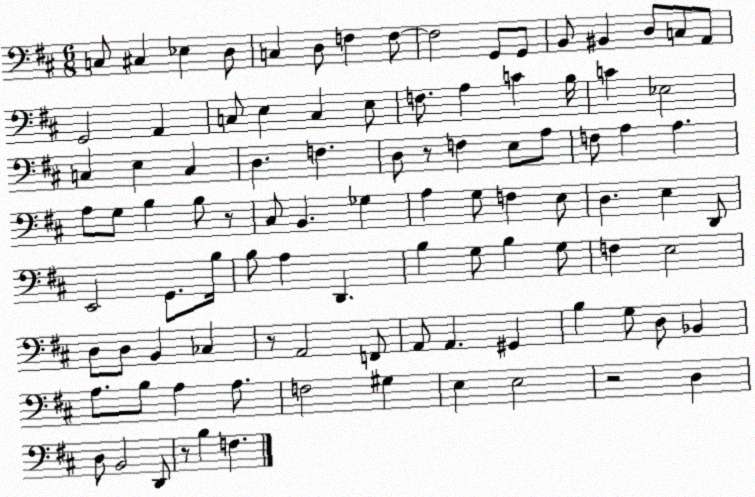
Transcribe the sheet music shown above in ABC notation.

X:1
T:
M:6/8
L:1/8
K:D clef=bass
=C, ^C,2 _E,2 D, | =C,2 D, =F,2 =F,- | =F,4 G,, G,, | B,, ^B,,2 D, =C, A,, |
G,,4 A,,2 | =C, E,2 =C,2 E, | =F,3/2 A,2 =C2 B,/2 | =C2 _E,4 |
=C,2 E,2 =C,2 | D,3 =F,3 | D, z =F,2 E, A, | =F, A,2 A,3 |
A, G, B,2 B, z | C, B,,3 _G,2 | A,2 G, =F,2 E, | D,3 E,2 D,, |
E,,4 G,,3/2 B,/2 | B, A,2 D,,3 | B,2 G, B,2 G, | =F,2 E,4 |
D, D, B,,2 _C,2 | z A,,4 =F,, | A,, A,,3 ^G,,2 | B,2 G, D, _B,,2 |
A,3/2 B, A,2 A,3/2 | =F,4 ^G,2 | E,2 E,4 | z4 D,2 |
D, B,,4 D,, | z B,2 =F,3 |]